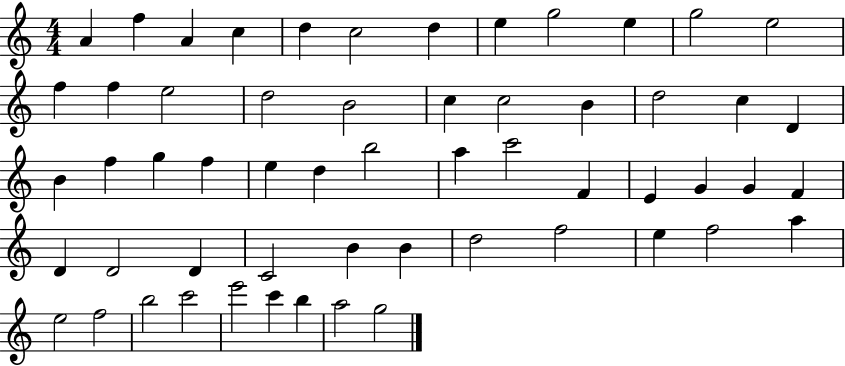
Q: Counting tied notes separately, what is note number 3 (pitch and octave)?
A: A4